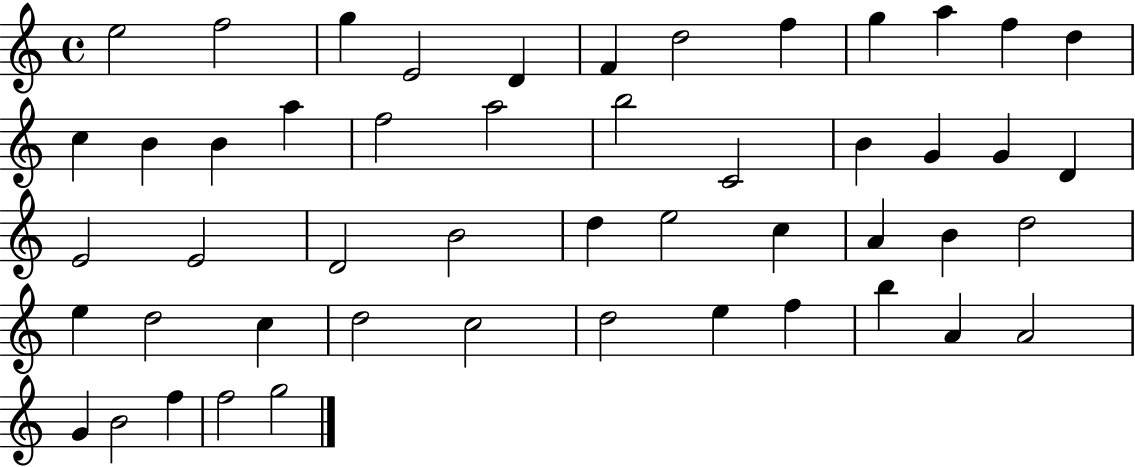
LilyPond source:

{
  \clef treble
  \time 4/4
  \defaultTimeSignature
  \key c \major
  e''2 f''2 | g''4 e'2 d'4 | f'4 d''2 f''4 | g''4 a''4 f''4 d''4 | \break c''4 b'4 b'4 a''4 | f''2 a''2 | b''2 c'2 | b'4 g'4 g'4 d'4 | \break e'2 e'2 | d'2 b'2 | d''4 e''2 c''4 | a'4 b'4 d''2 | \break e''4 d''2 c''4 | d''2 c''2 | d''2 e''4 f''4 | b''4 a'4 a'2 | \break g'4 b'2 f''4 | f''2 g''2 | \bar "|."
}